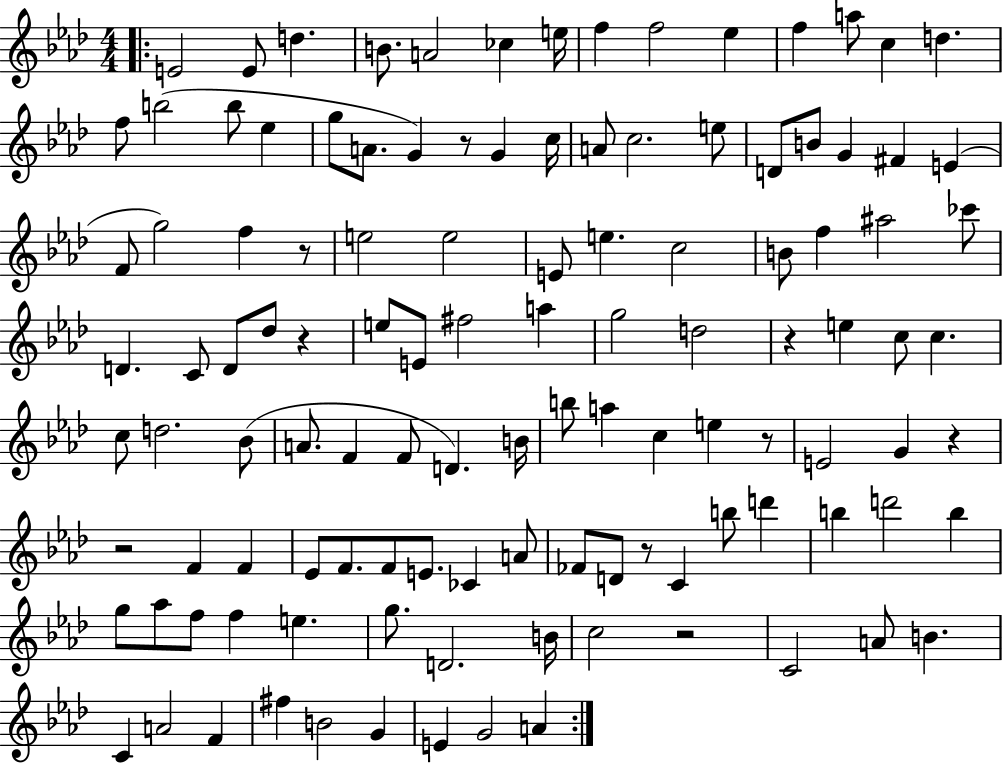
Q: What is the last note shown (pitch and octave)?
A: A4